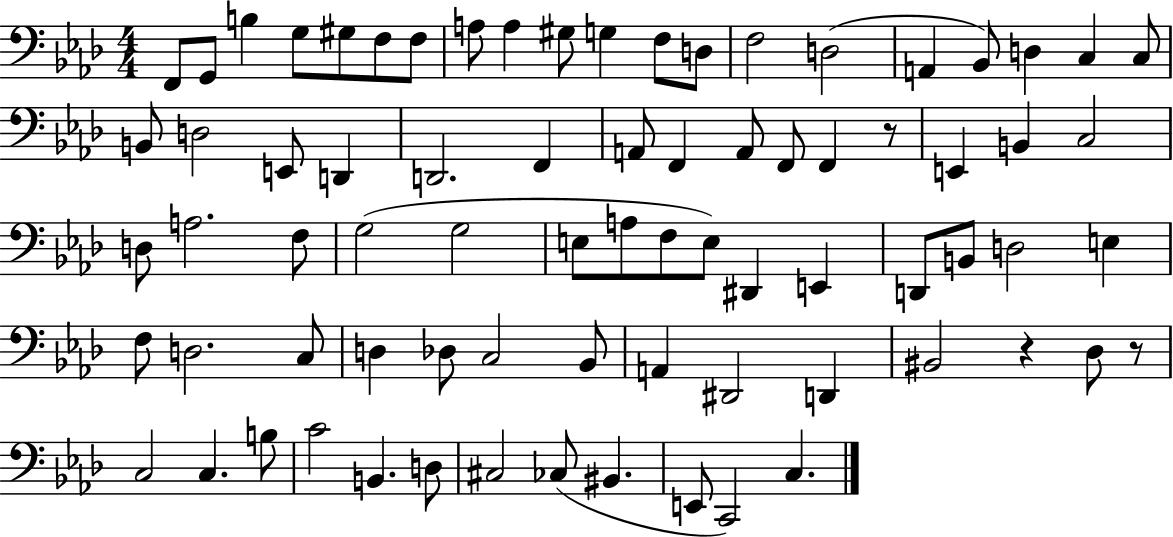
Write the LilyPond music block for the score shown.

{
  \clef bass
  \numericTimeSignature
  \time 4/4
  \key aes \major
  f,8 g,8 b4 g8 gis8 f8 f8 | a8 a4 gis8 g4 f8 d8 | f2 d2( | a,4 bes,8) d4 c4 c8 | \break b,8 d2 e,8 d,4 | d,2. f,4 | a,8 f,4 a,8 f,8 f,4 r8 | e,4 b,4 c2 | \break d8 a2. f8 | g2( g2 | e8 a8 f8 e8) dis,4 e,4 | d,8 b,8 d2 e4 | \break f8 d2. c8 | d4 des8 c2 bes,8 | a,4 dis,2 d,4 | bis,2 r4 des8 r8 | \break c2 c4. b8 | c'2 b,4. d8 | cis2 ces8( bis,4. | e,8 c,2) c4. | \break \bar "|."
}